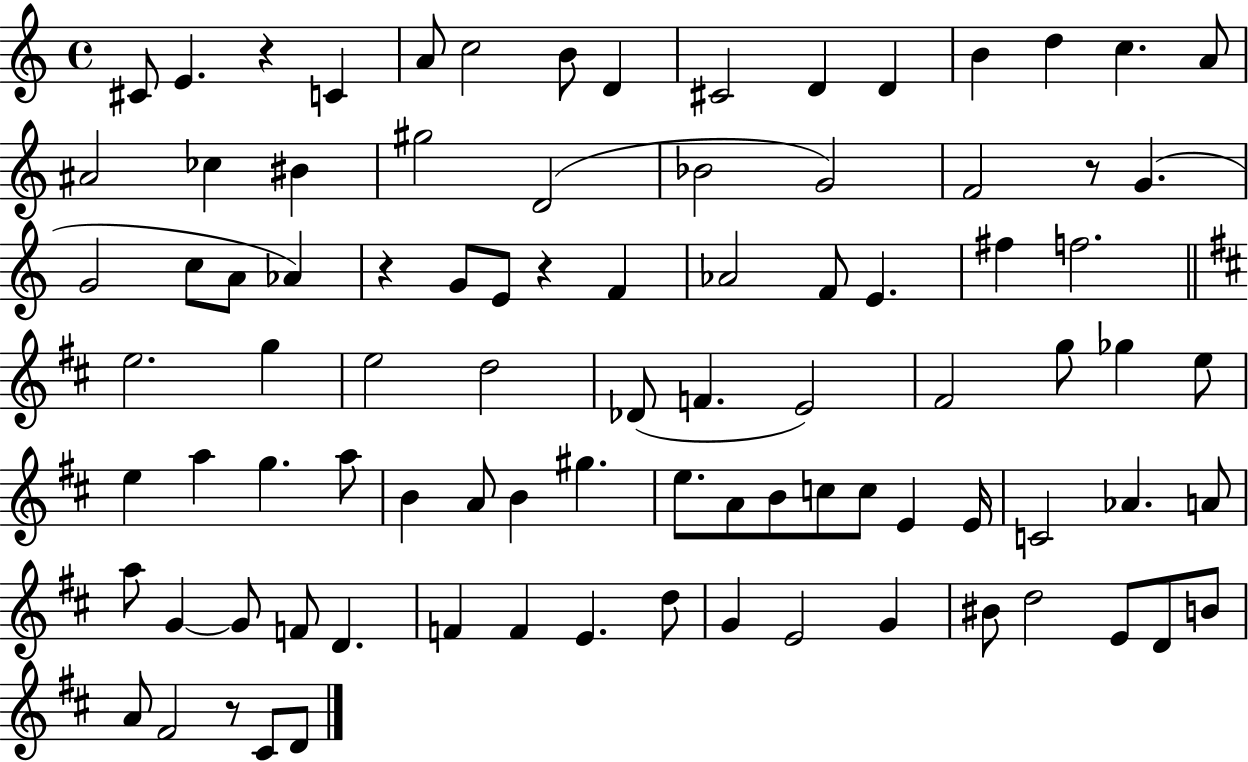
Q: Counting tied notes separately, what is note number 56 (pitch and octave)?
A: A4